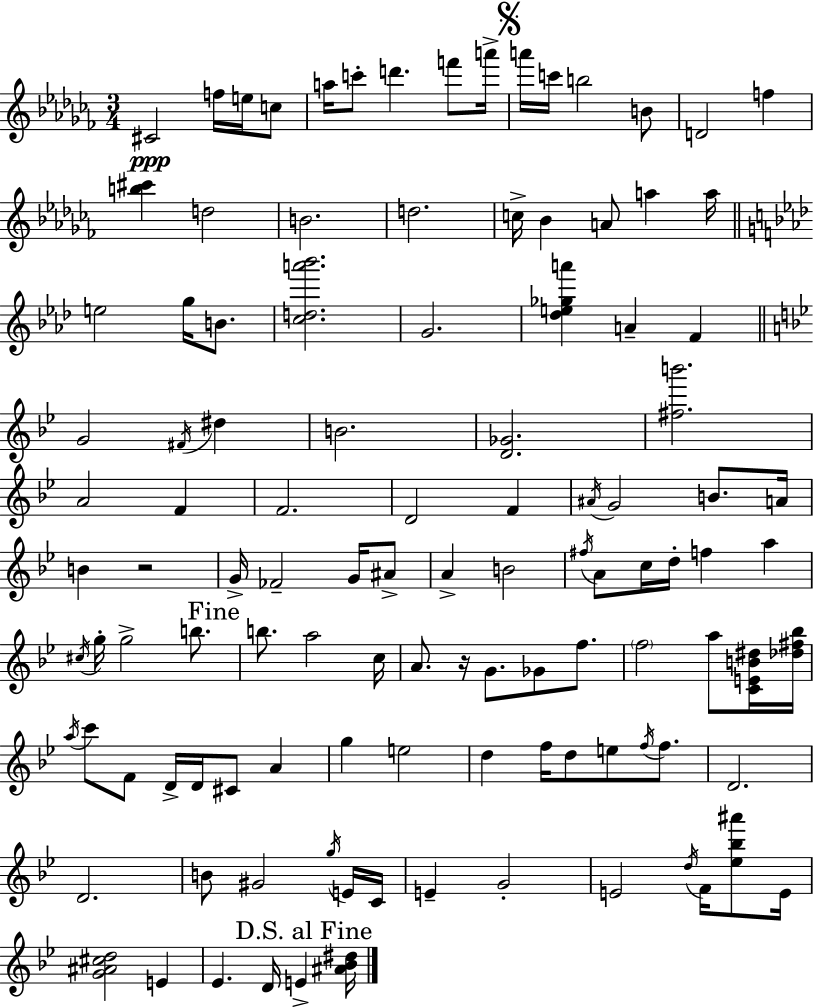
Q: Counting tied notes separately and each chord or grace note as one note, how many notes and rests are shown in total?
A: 112